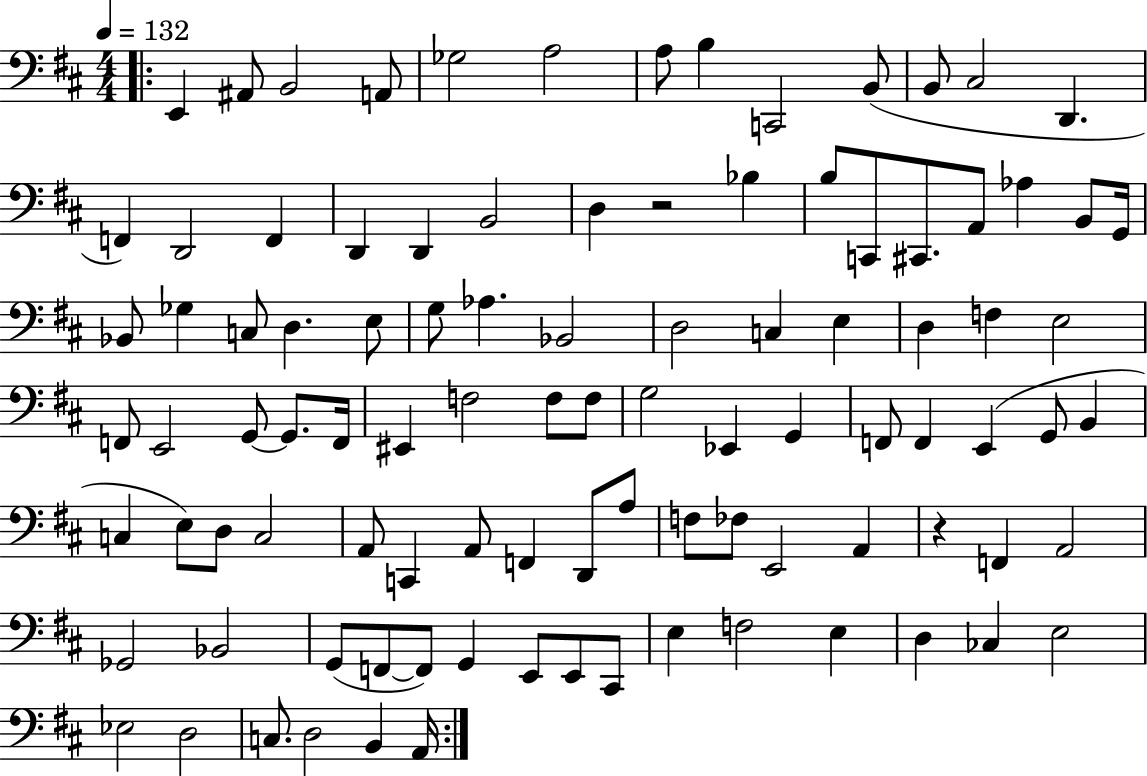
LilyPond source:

{
  \clef bass
  \numericTimeSignature
  \time 4/4
  \key d \major
  \tempo 4 = 132
  \repeat volta 2 { \bar ".|:" e,4 ais,8 b,2 a,8 | ges2 a2 | a8 b4 c,2 b,8( | b,8 cis2 d,4. | \break f,4) d,2 f,4 | d,4 d,4 b,2 | d4 r2 bes4 | b8 c,8 cis,8. a,8 aes4 b,8 g,16 | \break bes,8 ges4 c8 d4. e8 | g8 aes4. bes,2 | d2 c4 e4 | d4 f4 e2 | \break f,8 e,2 g,8~ g,8. f,16 | eis,4 f2 f8 f8 | g2 ees,4 g,4 | f,8 f,4 e,4( g,8 b,4 | \break c4 e8) d8 c2 | a,8 c,4 a,8 f,4 d,8 a8 | f8 fes8 e,2 a,4 | r4 f,4 a,2 | \break ges,2 bes,2 | g,8( f,8~ f,8) g,4 e,8 e,8 cis,8 | e4 f2 e4 | d4 ces4 e2 | \break ees2 d2 | c8. d2 b,4 a,16 | }
}